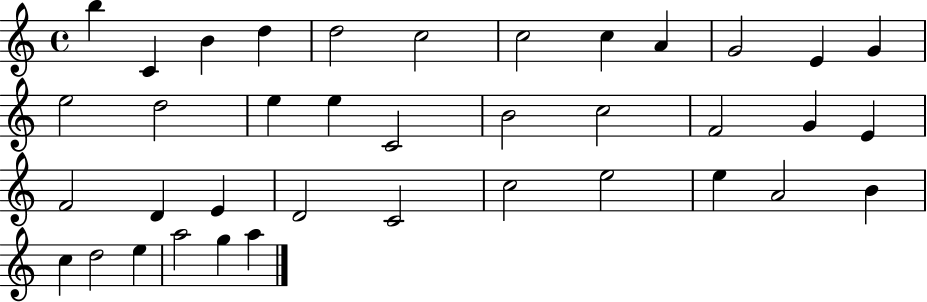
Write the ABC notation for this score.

X:1
T:
M:C
L:1/8
K:C
b2 C2 B2 d2 | d4 c4 | c4 c2 A2 | G4 E2 G2 |
e4 d4 | e2 e2 C4 | B4 c4 | F4 G2 E2 |
F4 D2 E2 | D4 C4 | c4 e4 | e2 A4 B2 |
c2 d4 e2 | a4 g2 a2 |]